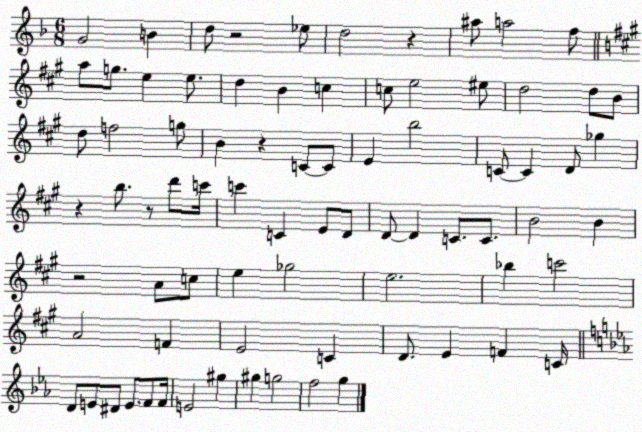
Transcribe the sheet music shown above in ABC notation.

X:1
T:
M:6/8
L:1/8
K:F
G4 =B2 | d z4 _e | d4 z2 | ^a =a4 f ||
K:A
a =g3/2 e2 e3/2 | d2 B2 =c2 | =c e4 ^e | d4 d B |
d =f4 =g | B2 z2 =C- =C | E2 b4 | =C- =C2 D _g2 |
z2 b3/2 z d' =c'/2 | =c'2 =C2 E D | D- D2 =C3/2 =C3/2 | B4 B2 |
z4 A =c | e2 _g4 | e6 | _b2 =c'4 |
A4 =F2 | E4 =C2 | D3/2 E2 =F2 =C/2 ||
K:Cm
D =E ^D =E3/2 F F/2 | =E4 ^g2 | ^g2 =g4 | f4 g2 |]